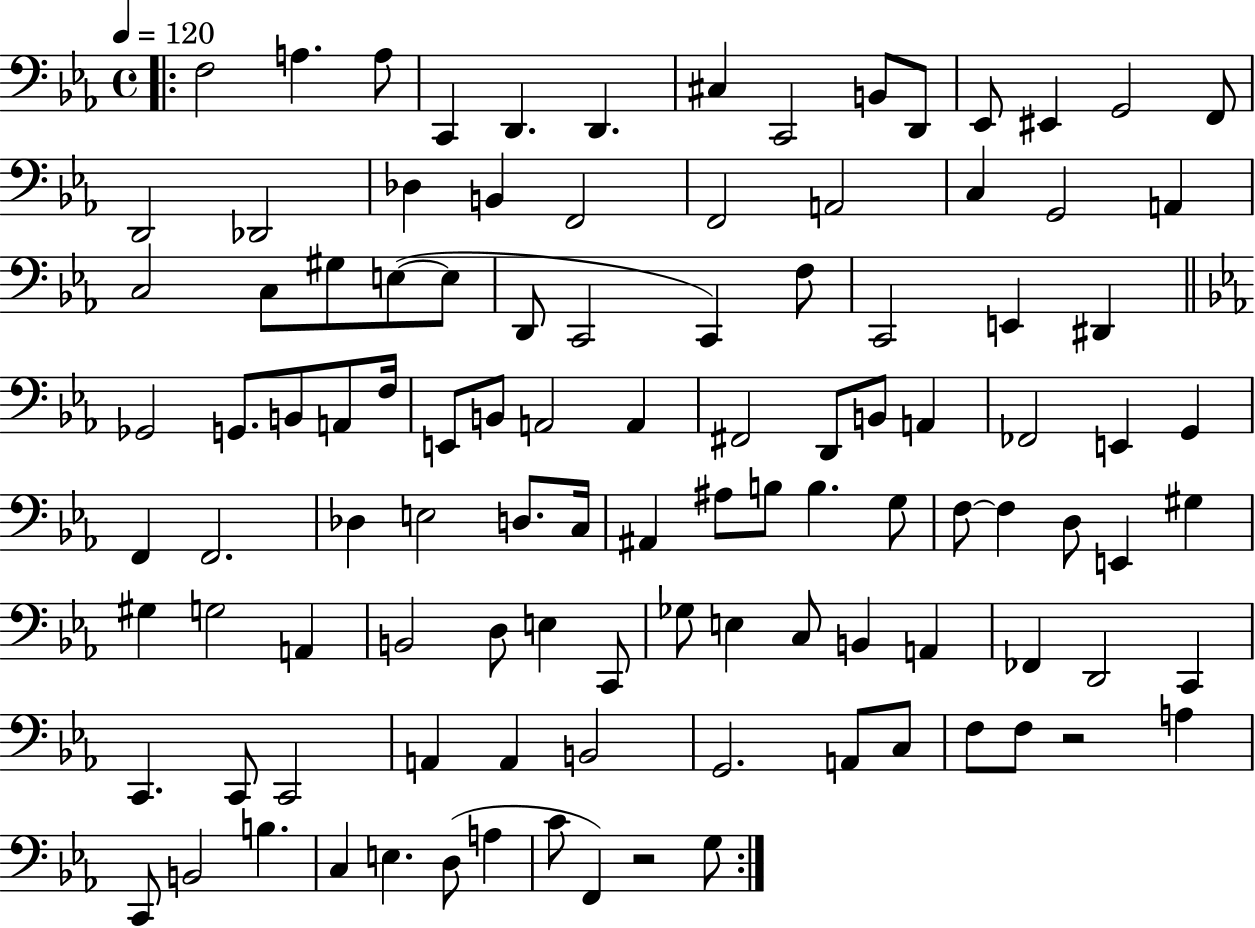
{
  \clef bass
  \time 4/4
  \defaultTimeSignature
  \key ees \major
  \tempo 4 = 120
  \repeat volta 2 { \bar ".|:" f2 a4. a8 | c,4 d,4. d,4. | cis4 c,2 b,8 d,8 | ees,8 eis,4 g,2 f,8 | \break d,2 des,2 | des4 b,4 f,2 | f,2 a,2 | c4 g,2 a,4 | \break c2 c8 gis8 e8~( e8 | d,8 c,2 c,4) f8 | c,2 e,4 dis,4 | \bar "||" \break \key ees \major ges,2 g,8. b,8 a,8 f16 | e,8 b,8 a,2 a,4 | fis,2 d,8 b,8 a,4 | fes,2 e,4 g,4 | \break f,4 f,2. | des4 e2 d8. c16 | ais,4 ais8 b8 b4. g8 | f8~ f4 d8 e,4 gis4 | \break gis4 g2 a,4 | b,2 d8 e4 c,8 | ges8 e4 c8 b,4 a,4 | fes,4 d,2 c,4 | \break c,4. c,8 c,2 | a,4 a,4 b,2 | g,2. a,8 c8 | f8 f8 r2 a4 | \break c,8 b,2 b4. | c4 e4. d8( a4 | c'8 f,4) r2 g8 | }
}